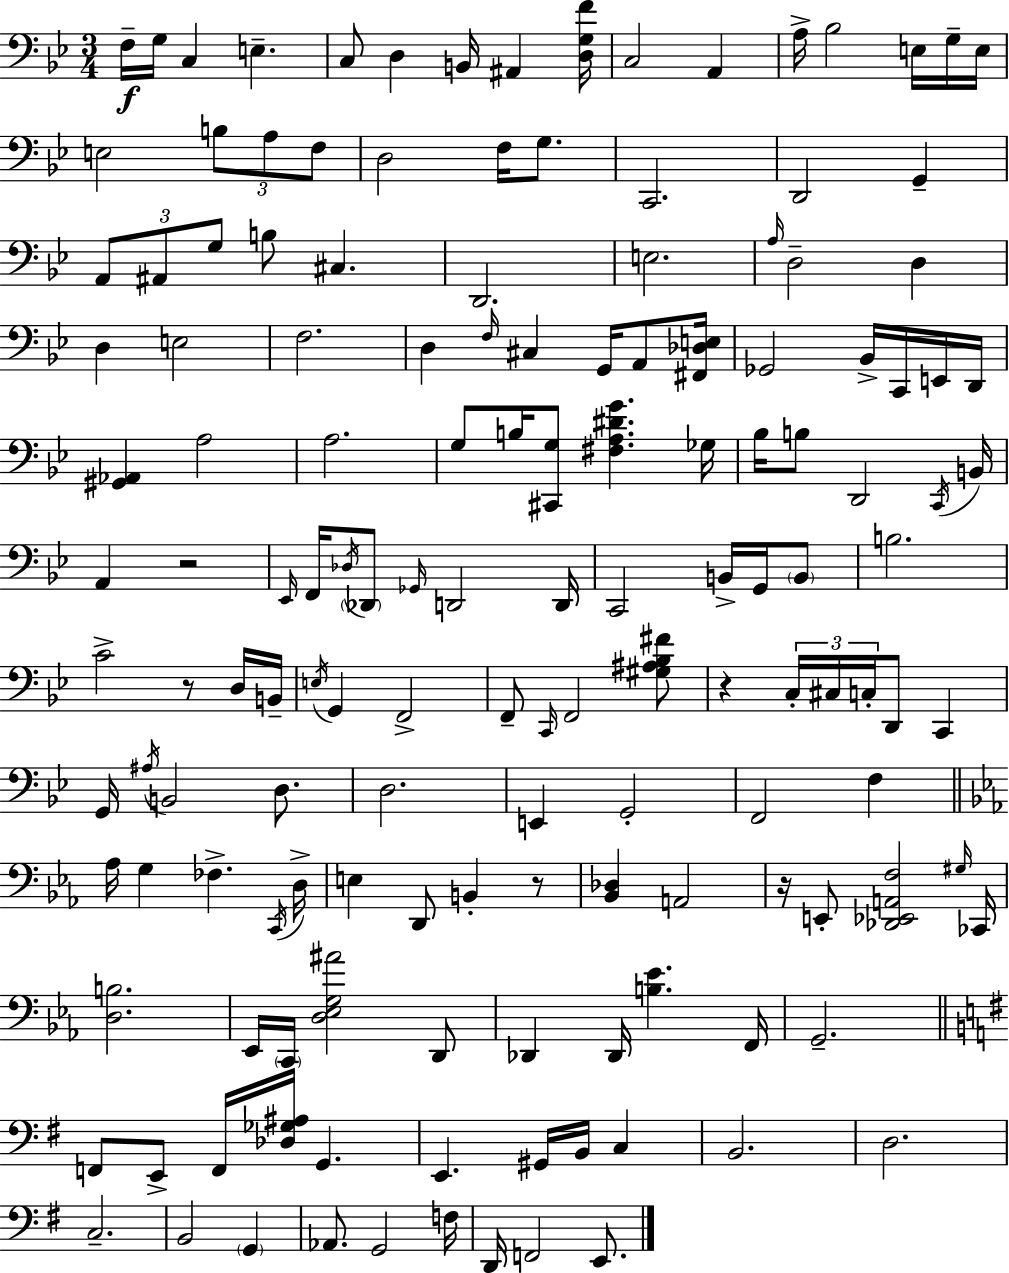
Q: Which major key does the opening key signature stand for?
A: Bb major